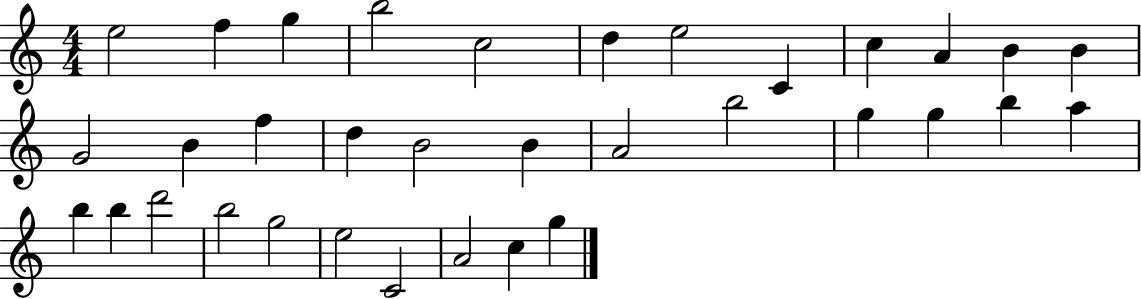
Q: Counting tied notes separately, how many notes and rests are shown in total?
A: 34